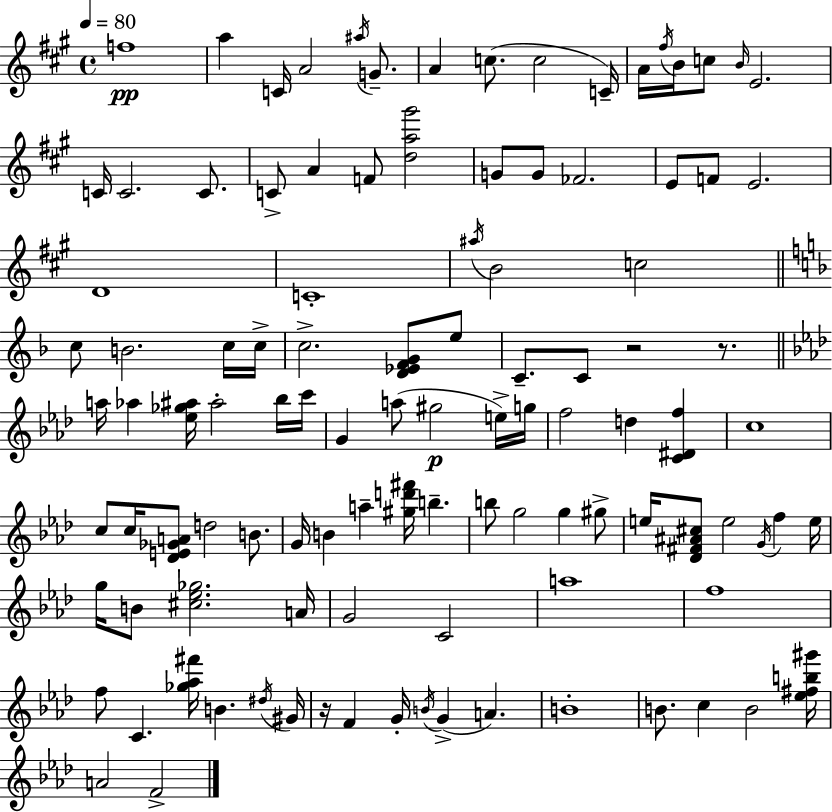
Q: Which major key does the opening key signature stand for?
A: A major